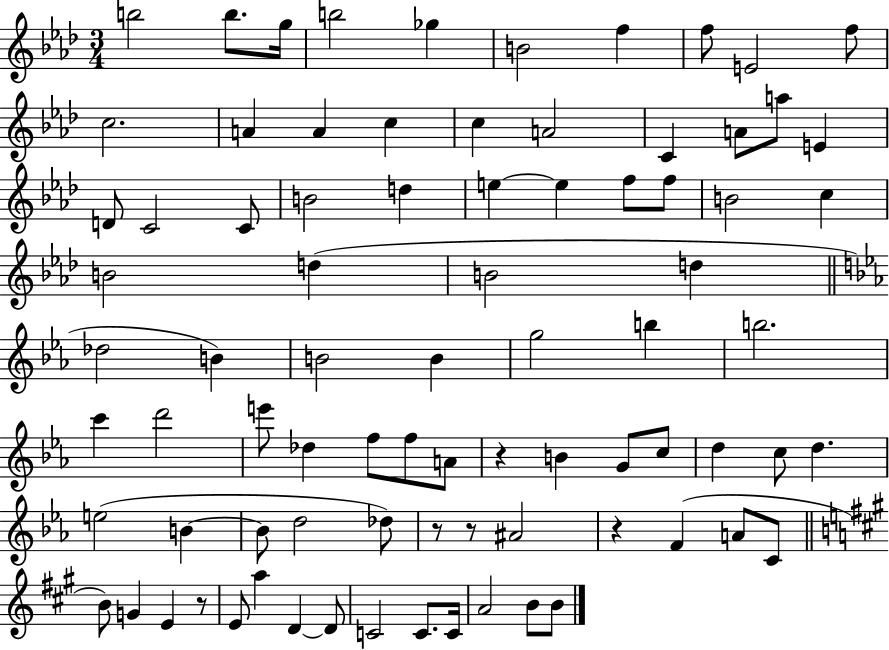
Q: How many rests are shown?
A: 5